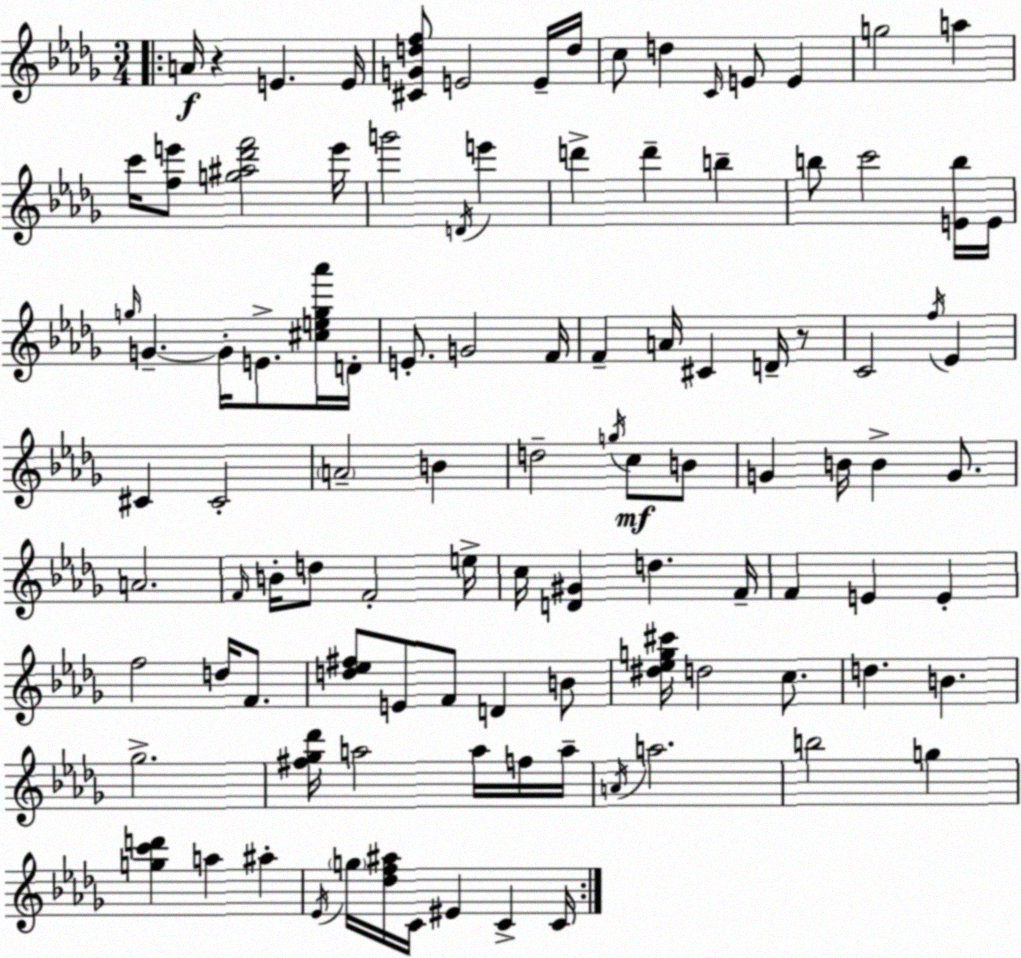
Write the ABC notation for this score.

X:1
T:
M:3/4
L:1/8
K:Bbm
|: !f!=A/2 z2 =E3 =E/2 | [^C=G=df] =E4 !tenuto!=E/2 =d/2 | c =d2 {C/2} =E =E2 | =g4 =a2 |
c'/2 [f=e'] [=g^ad'f']4 =e'/2 | =g'4 {/=D/2} =e'2 | !accent!=d'2 !tenuto!=d'2 !tenuto!=b2 | =b c'4 [=E=b]/2 =E/2 |
{=g/2} !tenuto!=G3- .=G/2 !accent!=E3/2 [^c=e=ga']/2 .=D/2 | .=E3/2 =G4 F/2 | !tenuto!F2 =A/2 ^C2 !tenuto!=D/2 z | C4 {/f/2} E2 |
^C2 .^C4 | !tenuto!=A4 =B2 | !tenuto!=d4 {/=g/2} !mf!c =B | =G2 =B/2 !accent!=B2 =G3/2 |
=A6 | {F/2} .=B/2 =d .F4 !accent!=e/2 | c/2 [=D^G]2 =d3 !tenuto!F/2 | F2 =E2 .=E2 |
f4 =d/2 F3/2 | [=de^f] =E =F =D2 =B | [^de=g^c']/2 =d4 =c3/2 | =d3 =B3 |
!accent!g6 | [^fgd']/2 =a4 =a/2 =f/2 !tenuto!=a/2 | {/=A/2} =a6 | =b4 =g2 |
[=gc'=d']2 =a2 .^a2 | {/E/2} =g/2 [df^a]/2 C/2 ^E2 !accent!C2 C/2 :|